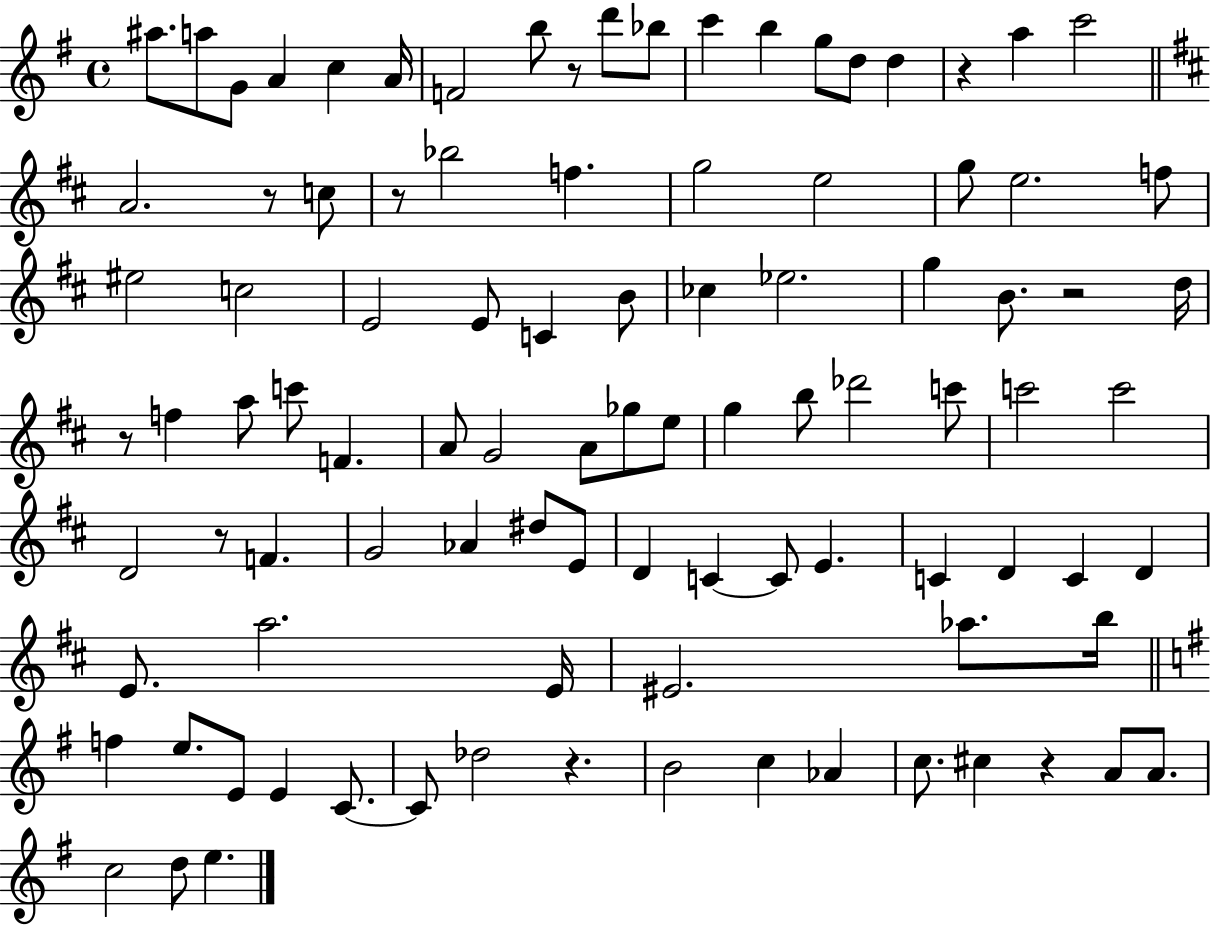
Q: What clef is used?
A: treble